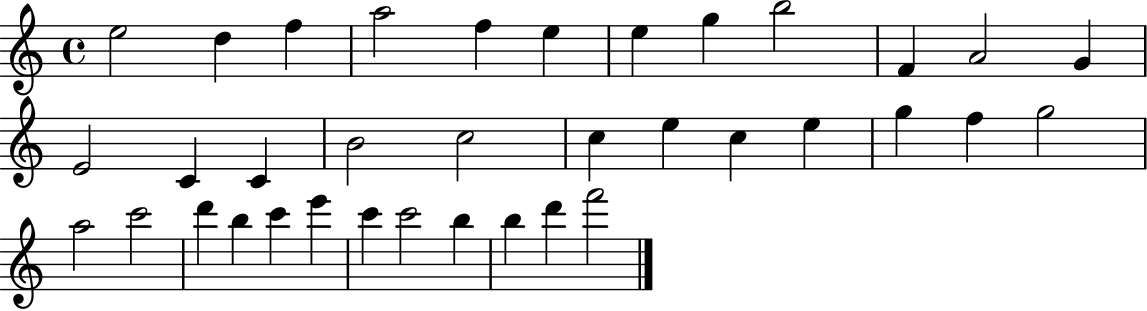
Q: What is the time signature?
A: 4/4